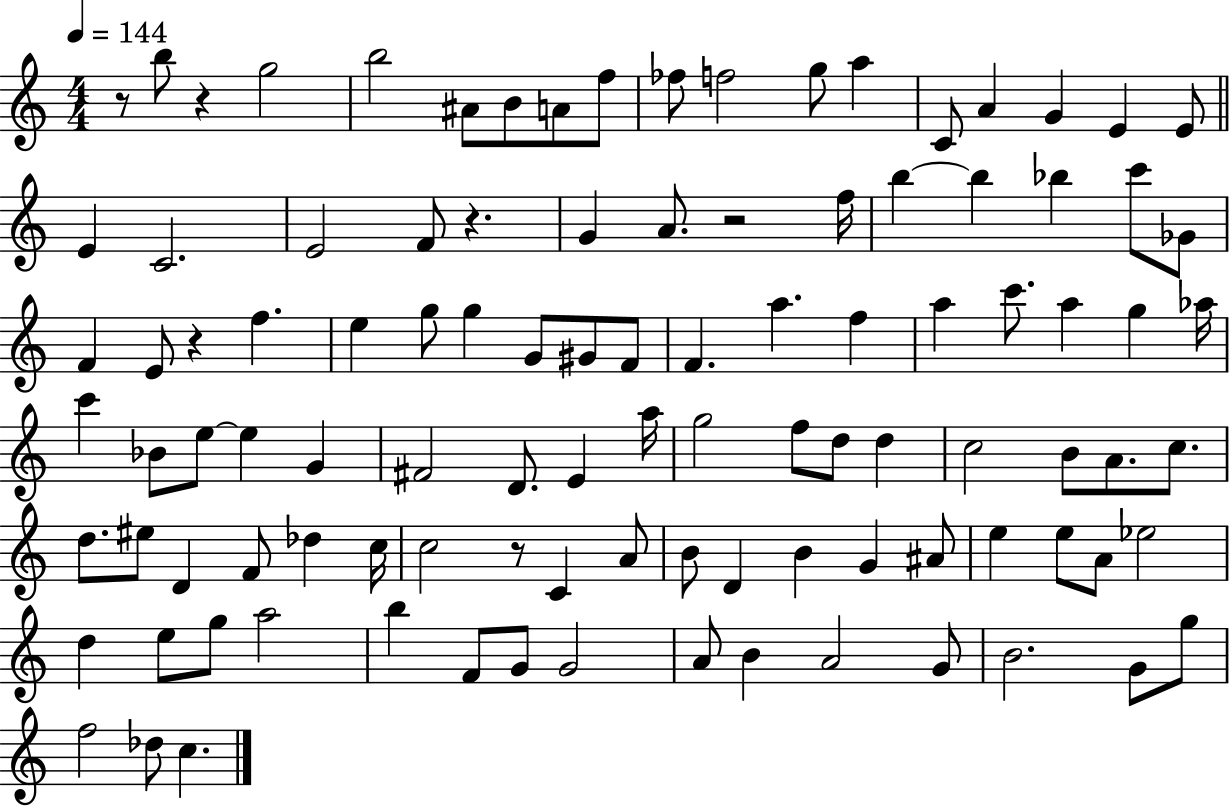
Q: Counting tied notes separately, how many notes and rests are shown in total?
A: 104